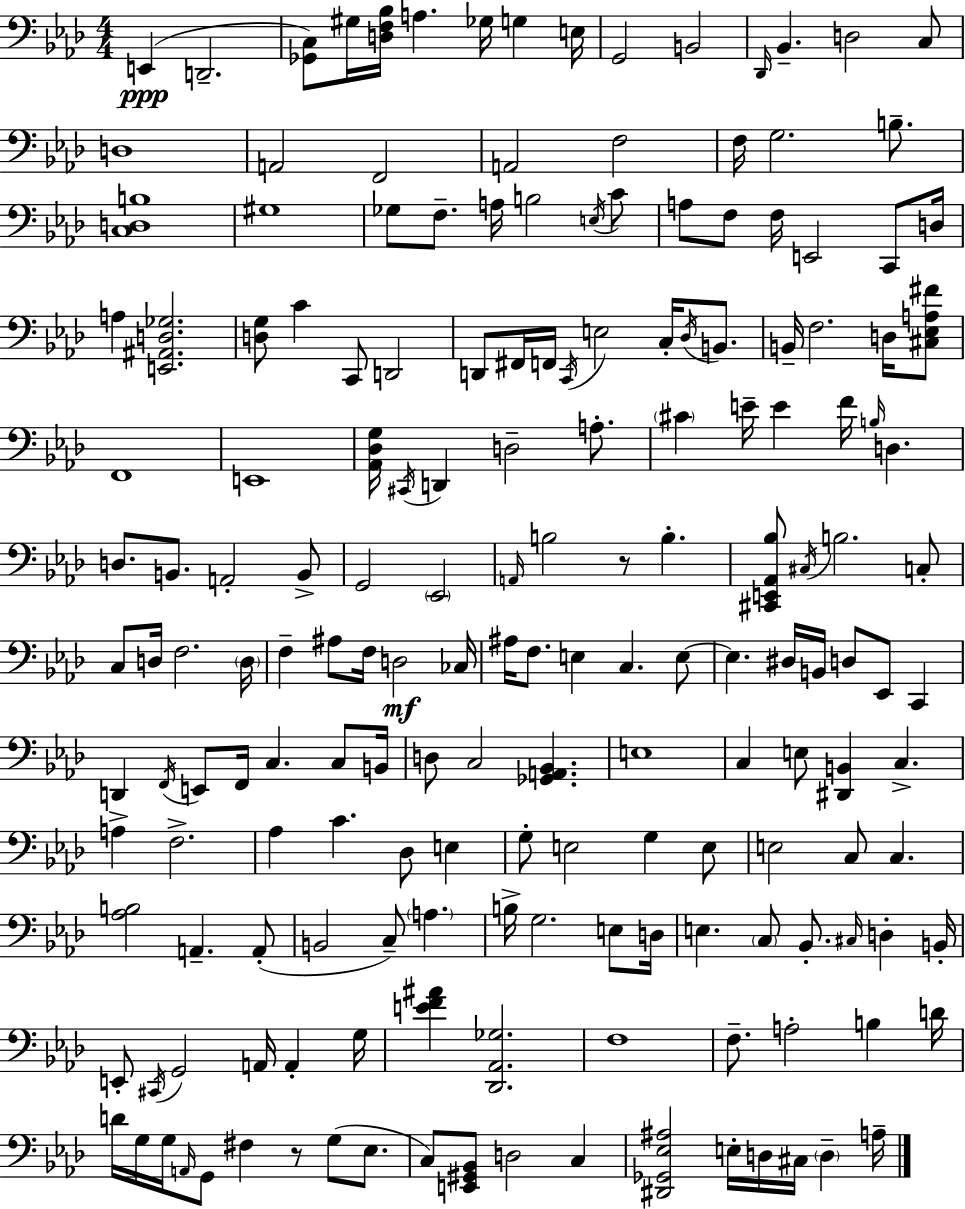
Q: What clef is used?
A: bass